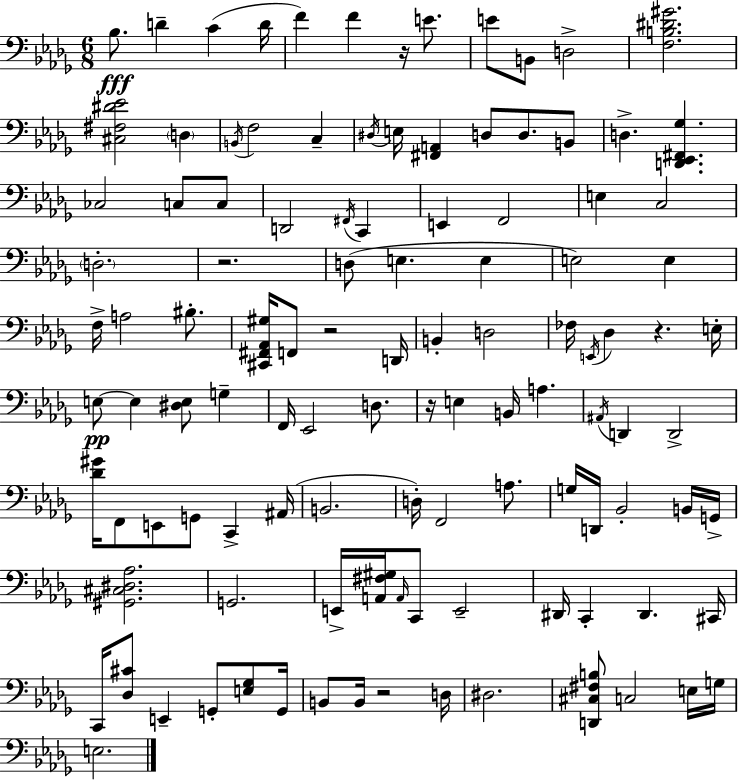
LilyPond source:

{
  \clef bass
  \numericTimeSignature
  \time 6/8
  \key bes \minor
  bes8.\fff d'4-- c'4( d'16 | f'4) f'4 r16 e'8. | e'8 b,8 d2-> | <f b dis' gis'>2. | \break <cis fis dis' ees'>2 \parenthesize d4 | \acciaccatura { b,16 } f2 c4-- | \acciaccatura { dis16 } e16 <fis, a,>4 d8 d8. b,8 | d4.-> <d, ees, fis, ges>4. | \break ces2 c8 c8 | d,2 \acciaccatura { fis,16 } c,4 | e,4 f,2 | e4 c2 | \break \parenthesize d2.-. | r2. | d8( e4. e4 | e2) e4 | \break f16-> a2 bis8.-. | <cis, fis, aes, gis>16 f,8 r2 d,16 | b,4-. d2 | fes16 \acciaccatura { e,16 } des4 r4. e16-. | \break e8~\pp e4 <dis e>8 g4-- | f,16 ees,2 d8. | r16 e4 b,16 a4. | \acciaccatura { ais,16 } d,4 d,2-> | \break <des' gis'>16 f,8 e,8 g,8 c,4-> ais,16( | b,2. | d16-.) f,2 a8. | g16 d,16 bes,2-. b,16 g,16-> | \break <gis, cis dis aes>2. | g,2. | e,16-> <a, fis gis>16 \grace { a,16 } c,8 e,2-- | dis,16 c,4-. dis,4. cis,16 | \break c,16 <des cis'>8 e,4-- g,8-. <e ges>8 g,16 | b,8 b,16 r2 d16 | dis2. | <d, cis fis b>8 c2 e16 g16 | \break e2. | \bar "|."
}